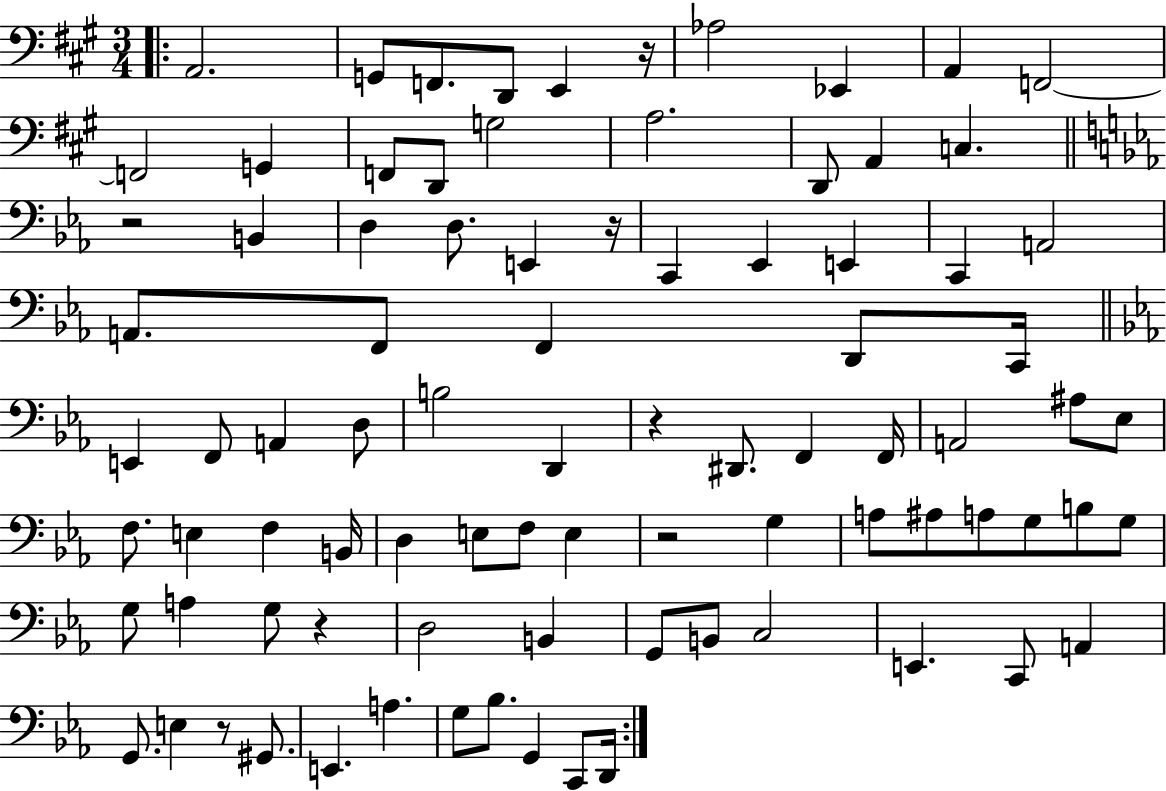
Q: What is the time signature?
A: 3/4